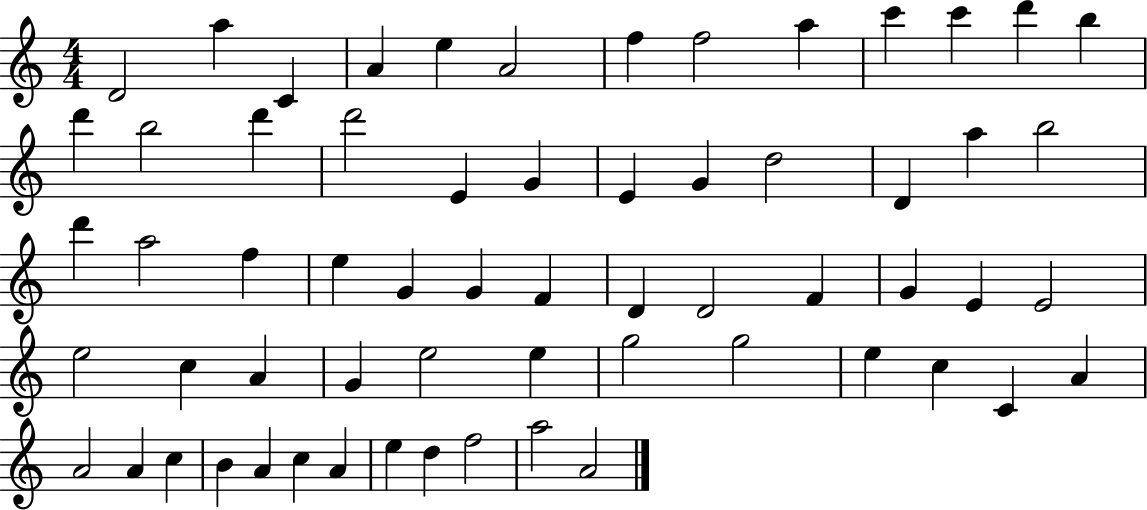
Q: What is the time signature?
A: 4/4